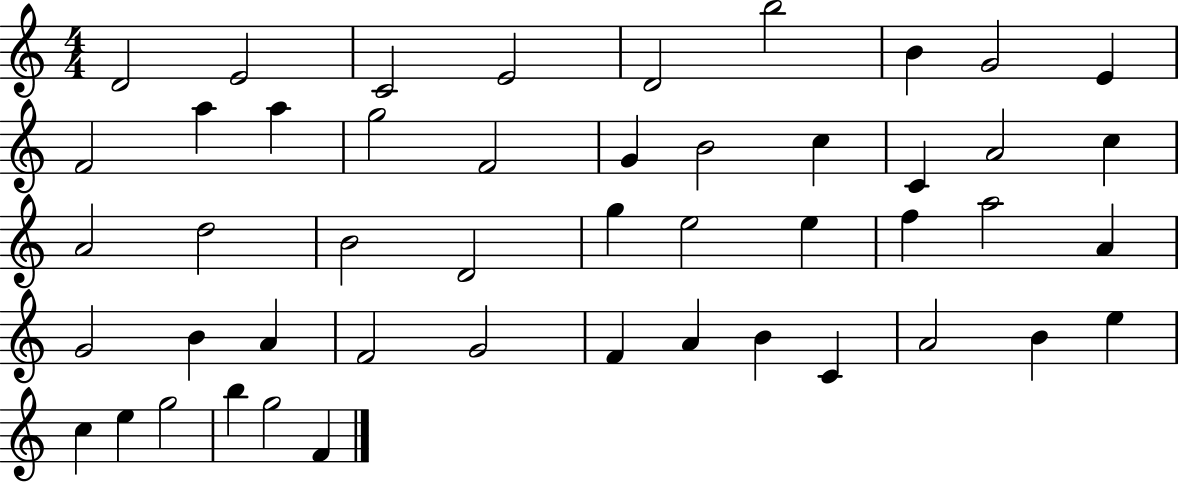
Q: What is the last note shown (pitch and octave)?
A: F4